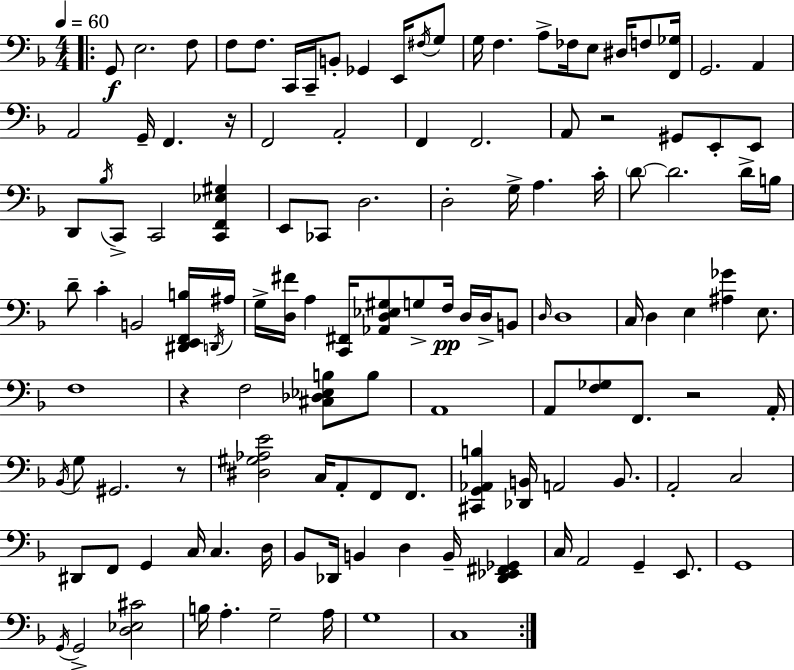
{
  \clef bass
  \numericTimeSignature
  \time 4/4
  \key f \major
  \tempo 4 = 60
  \repeat volta 2 { \bar ".|:" g,8\f e2. f8 | f8 f8. c,16 c,16-- b,8-. ges,4 e,16 \acciaccatura { fis16 } g8 | g16 f4. a8-> fes16 e8 dis16 f8 <f, ges>16 | g,2. a,4 | \break a,2 g,16-- f,4. r16 | f,2 a,2-. | f,4 f,2. | a,8 r2 gis,8 e,8-. e,8 | \break d,8 \acciaccatura { bes16 } c,8-> c,2 <c, f, ees gis>4 | e,8 ces,8 d2. | d2-. g16-> a4. c'16-. | \parenthesize d'8~ d'2. d'16-> b16 | \break d'8-- c'4-. b,2 <dis, e, f, b>16 \acciaccatura { d,16 } ais16 | g16-> <d fis'>16 a4 <c, fis,>16 <aes, d ees gis>8 g8-> f16\pp d16 d16-> b,8 | \grace { d16 } d1 | c16 d4 e4 <ais ges'>4 e8. | \break f1 | r4 f2 <cis des ees b>8 b8 | a,1 | a,8 <f ges>8 f,8. r2 a,16-. | \break \acciaccatura { bes,16 } g8 gis,2. r8 | <dis gis aes e'>2 c16 a,8-. f,8 f,8. | <cis, g, aes, b>4 <des, b,>16 a,2 b,8. | a,2-. c2 | \break dis,8 f,8 g,4 c16 c4. d16 | bes,8 des,16 b,4 d4 b,16-- <des, ees, fis, ges,>4 | c16 a,2 g,4-- e,8. | g,1 | \break \acciaccatura { g,16 } g,2-> <d ees cis'>2 | b16 a4.-. g2-- a16 | g1 | c1 | \break }
}